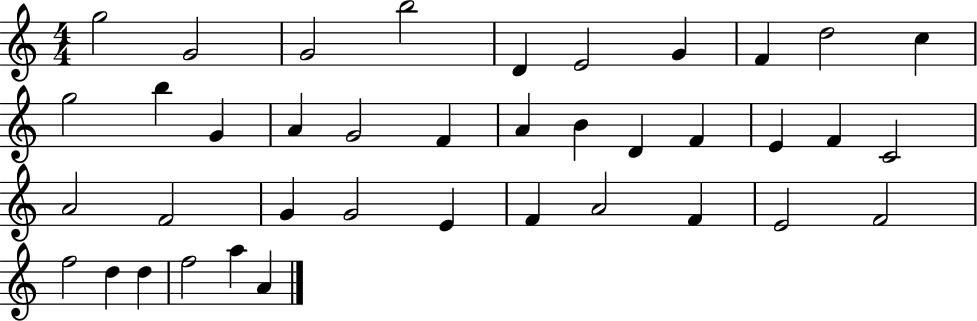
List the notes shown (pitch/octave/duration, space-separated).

G5/h G4/h G4/h B5/h D4/q E4/h G4/q F4/q D5/h C5/q G5/h B5/q G4/q A4/q G4/h F4/q A4/q B4/q D4/q F4/q E4/q F4/q C4/h A4/h F4/h G4/q G4/h E4/q F4/q A4/h F4/q E4/h F4/h F5/h D5/q D5/q F5/h A5/q A4/q